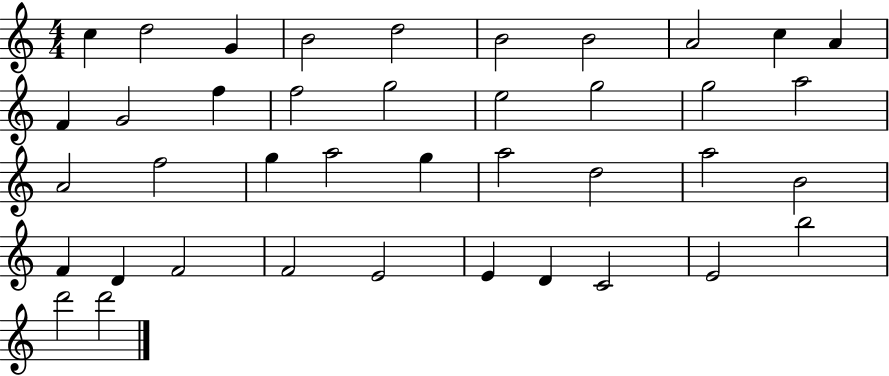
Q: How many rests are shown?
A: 0